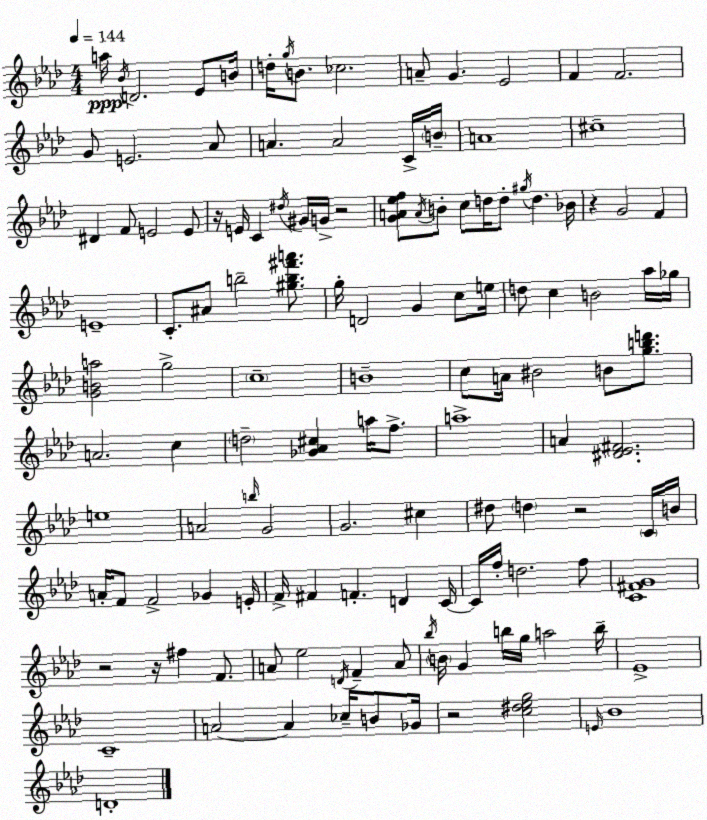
X:1
T:
M:4/4
L:1/8
Q:1/4=144
K:Fm
!ppp!=a/2 {/B/2} =D6 E =B/2 | .=d/2 {/g/2} =B3/2 _c6 | !tenuto!=A G3 E4 | F2 F6 |
G =E6 A | =A3 =A4 !accent!C/2 !tenuto!=B/2 | =A8 | !tenuto!^c8 |
^D2 F =E4 =E | z/2 =E/2 C2 {/^d/2} ^G/2 !accent!=G/2 z4 | [G=Aef] {/=A/2} .=B c =d/2 .=d {/^g/2} =d3 _B/2 | z2 G4 F2 |
!tenuto!=E8 | .C3/2 ^A !tenuto!=b4 [^g=b^f'=a']3/2 | .g/2 =D4 G2 c =e/2 | =d c2 =B4 a/2 _g/2 |
[G=B=a]4 !accent!g4 | !tenuto!c8 | !tenuto!=B8 | c =A/2 ^B4 =B [g=b=d']3/2 |
=A6 c2 | !tenuto!=d4 [_GA^c]2 =a/2 !accent!f3/2 | !accent!=a8 | =A2 [^DE^F]6 |
=e8 | =A4 {=b/2} G4 | G6 ^c2 | ^d =d2 z4 C/2 =B/2 |
.=A/2 F !accent!F4 _G2 .=E/2 | !accent!F/2 ^F2 .=F3 =D2 C/2- | C/2 .f/2 =d6 f | [C^FG]8 |
z4 z/2 ^f2 =F3/2 | =A e4 {/=D/2} !tenuto!F2 =A | {/b/2} =B/2 G2 =b/2 g/2 =a4 !tenuto!=b/2 | !accent!E8 |
!tenuto!C8 | =A4- =A2 !tenuto!_c/2 =B _G/2 | z4 [c^deg]4 | {=E/2} B8 |
.=D8 |]